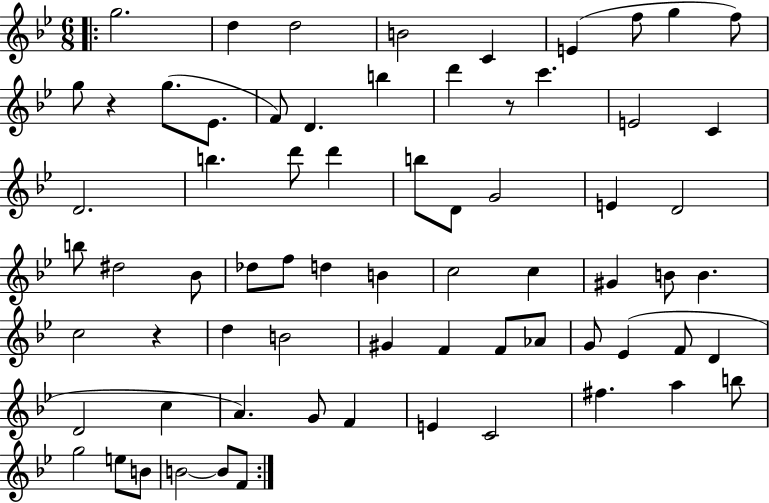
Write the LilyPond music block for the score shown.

{
  \clef treble
  \numericTimeSignature
  \time 6/8
  \key bes \major
  \repeat volta 2 { \bar ".|:" g''2. | d''4 d''2 | b'2 c'4 | e'4( f''8 g''4 f''8) | \break g''8 r4 g''8.( ees'8. | f'8) d'4. b''4 | d'''4 r8 c'''4. | e'2 c'4 | \break d'2. | b''4. d'''8 d'''4 | b''8 d'8 g'2 | e'4 d'2 | \break b''8 dis''2 bes'8 | des''8 f''8 d''4 b'4 | c''2 c''4 | gis'4 b'8 b'4. | \break c''2 r4 | d''4 b'2 | gis'4 f'4 f'8 aes'8 | g'8 ees'4( f'8 d'4 | \break d'2 c''4 | a'4.) g'8 f'4 | e'4 c'2 | fis''4. a''4 b''8 | \break g''2 e''8 b'8 | b'2~ b'8 f'8 | }
}